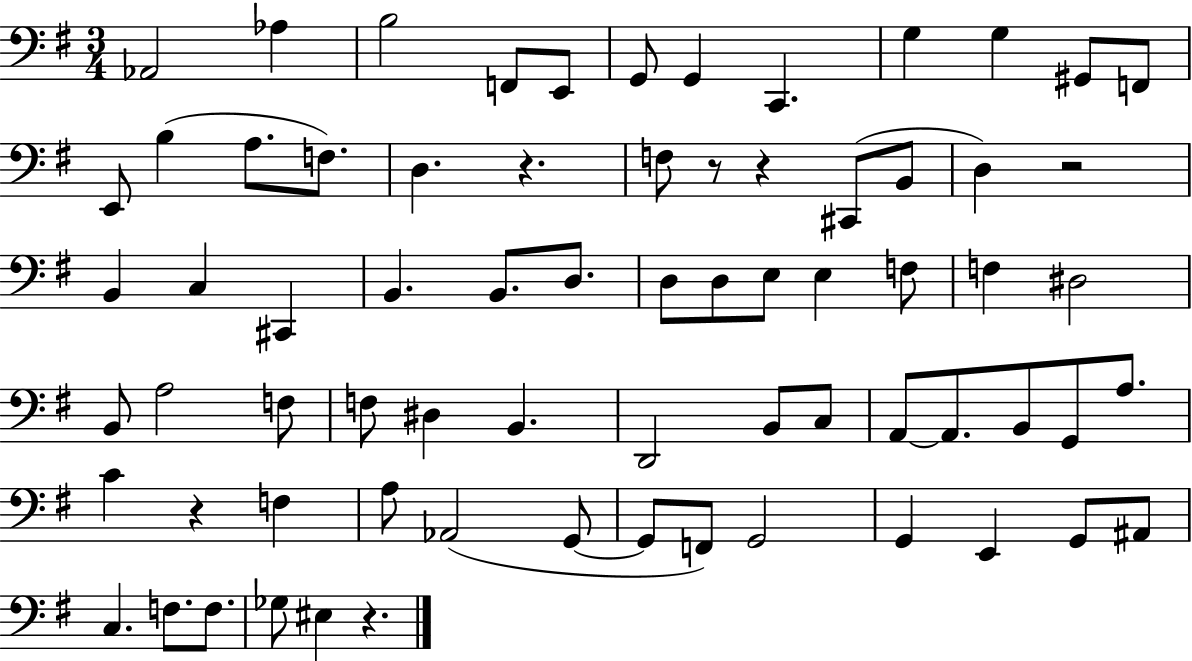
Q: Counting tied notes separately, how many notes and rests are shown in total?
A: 71